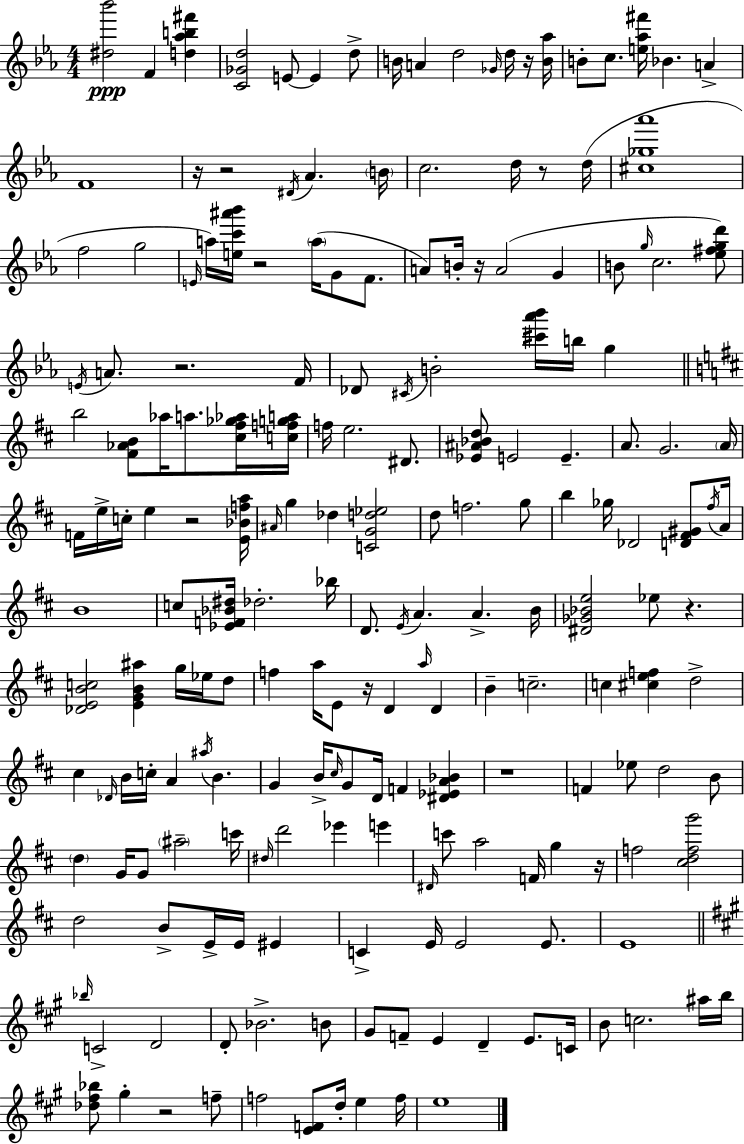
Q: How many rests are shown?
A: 13